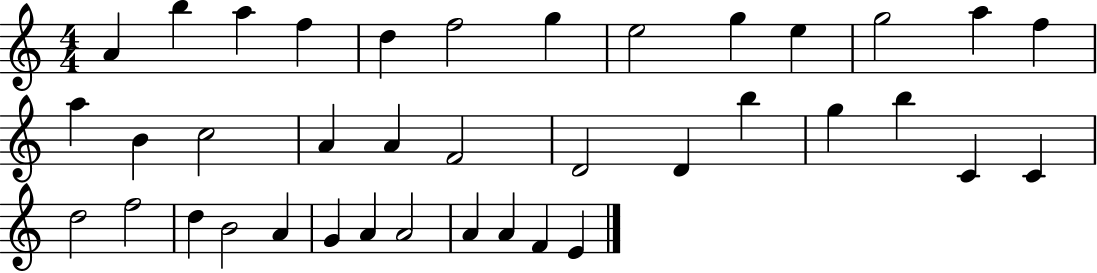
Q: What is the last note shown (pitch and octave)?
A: E4